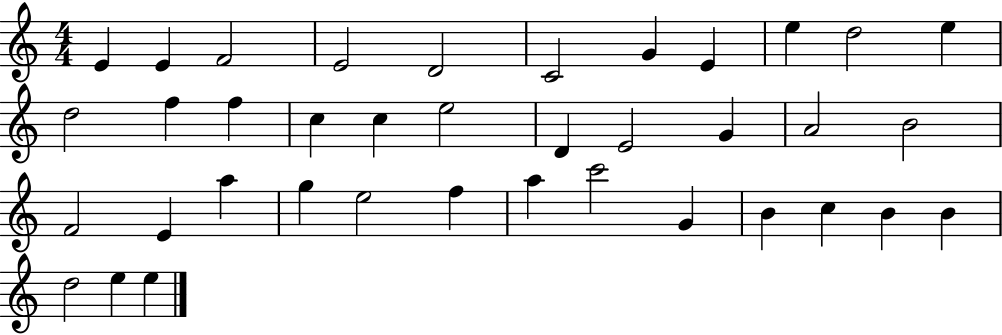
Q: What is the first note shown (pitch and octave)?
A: E4